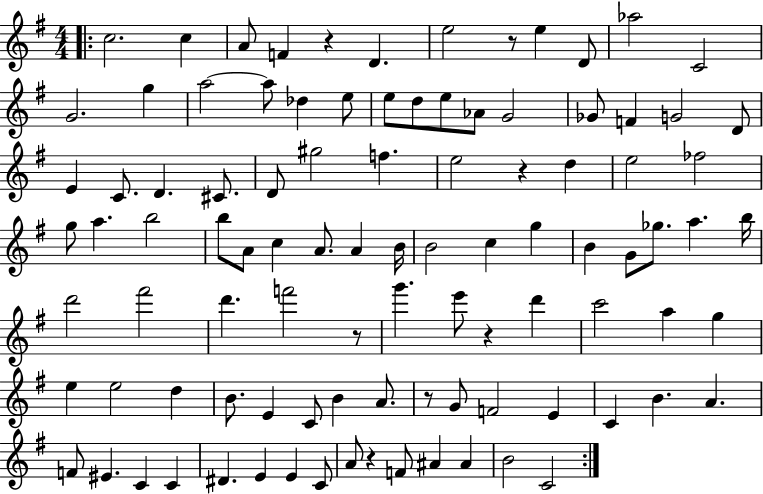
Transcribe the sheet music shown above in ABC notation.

X:1
T:
M:4/4
L:1/8
K:G
|: c6 c2 | A =F2 z2 D3 | e4 z e2 D | _a4 C4 |
G6 g2 | a4- a _d2 e | e d e _A G4 | _G =F2 =G4 D |
E2 C3/2 D3 ^C3/2 | D ^g4 =f3 | e4 z2 d2 | e4 _f4 |
g a3 b4 | b A c2 A3/2 A2 B/2 | B4 c2 g2 | B2 G _g3/2 a3 b/2 |
d'4 f'4 | d'3 =f'4 z | g'3 e' z2 d'2 | c'4 a2 g2 |
e2 e4 d2 | B3/2 E2 C B2 A3/2 | z G =F4 E2 | C2 B3 A3 |
=F ^E3 C2 C2 | ^D3 E2 E2 C | A z2 =F ^A2 ^A2 | B4 C4 :|